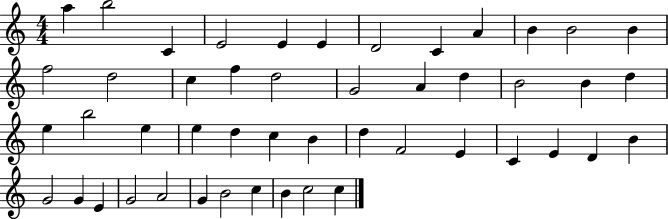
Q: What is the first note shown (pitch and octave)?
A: A5